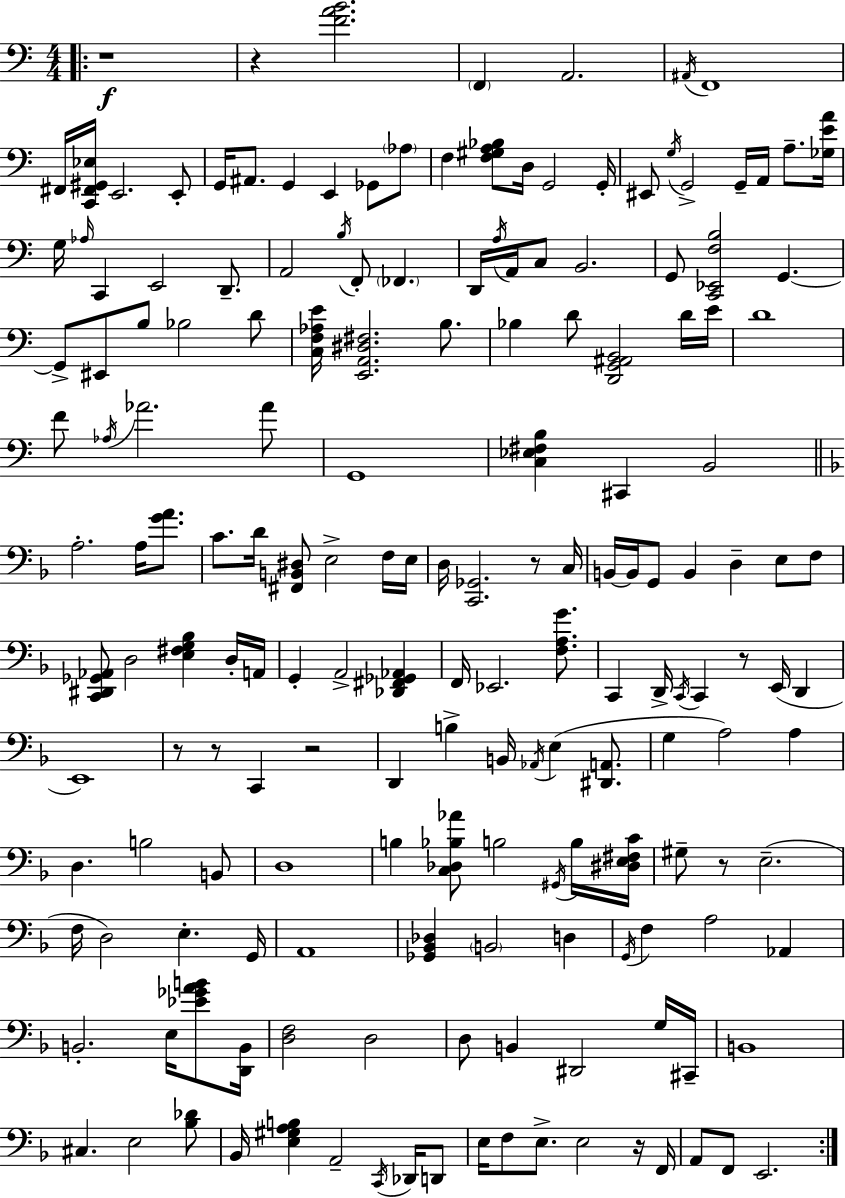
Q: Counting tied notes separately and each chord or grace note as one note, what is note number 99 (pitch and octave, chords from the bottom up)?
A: C2